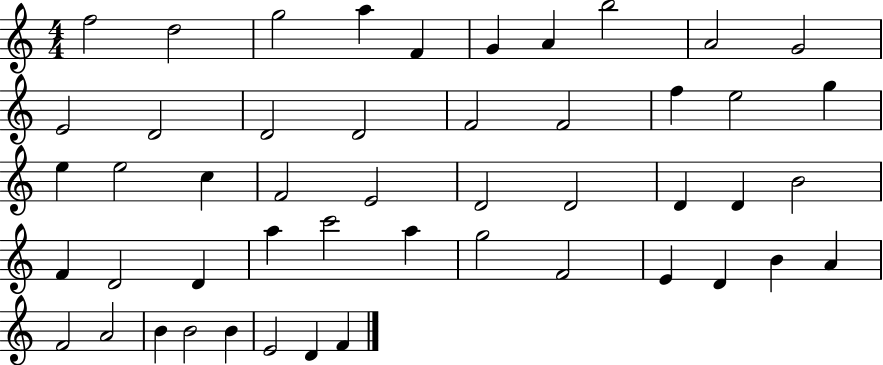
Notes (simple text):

F5/h D5/h G5/h A5/q F4/q G4/q A4/q B5/h A4/h G4/h E4/h D4/h D4/h D4/h F4/h F4/h F5/q E5/h G5/q E5/q E5/h C5/q F4/h E4/h D4/h D4/h D4/q D4/q B4/h F4/q D4/h D4/q A5/q C6/h A5/q G5/h F4/h E4/q D4/q B4/q A4/q F4/h A4/h B4/q B4/h B4/q E4/h D4/q F4/q